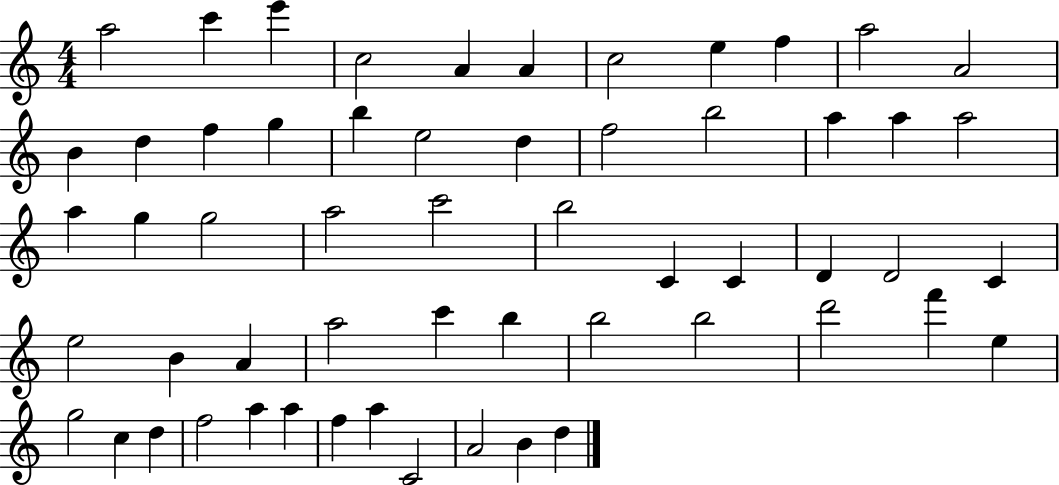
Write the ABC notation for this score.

X:1
T:
M:4/4
L:1/8
K:C
a4 c'2 e'2 | c4 A2 A2 | c4 e2 f2 | a4 A4 |
B2 d2 f2 g2 | b2 e4 d2 | f4 b4 | a2 a2 a4 |
a2 g2 g4 | a4 c'4 | b4 C2 C2 | D2 D4 C2 |
e4 B2 A2 | a4 c'2 b2 | b4 b4 | d'4 f'2 e2 |
g4 c2 d2 | f4 a2 a2 | f2 a2 C4 | A4 B2 d2 |]